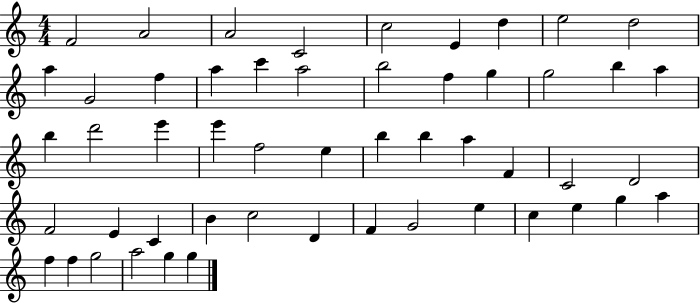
F4/h A4/h A4/h C4/h C5/h E4/q D5/q E5/h D5/h A5/q G4/h F5/q A5/q C6/q A5/h B5/h F5/q G5/q G5/h B5/q A5/q B5/q D6/h E6/q E6/q F5/h E5/q B5/q B5/q A5/q F4/q C4/h D4/h F4/h E4/q C4/q B4/q C5/h D4/q F4/q G4/h E5/q C5/q E5/q G5/q A5/q F5/q F5/q G5/h A5/h G5/q G5/q